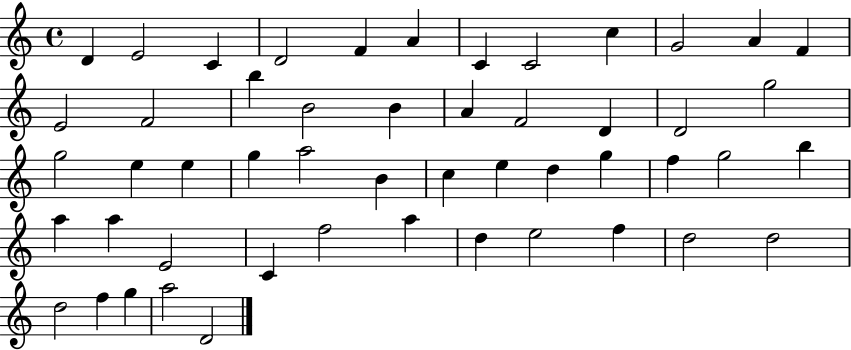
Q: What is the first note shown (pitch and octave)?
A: D4